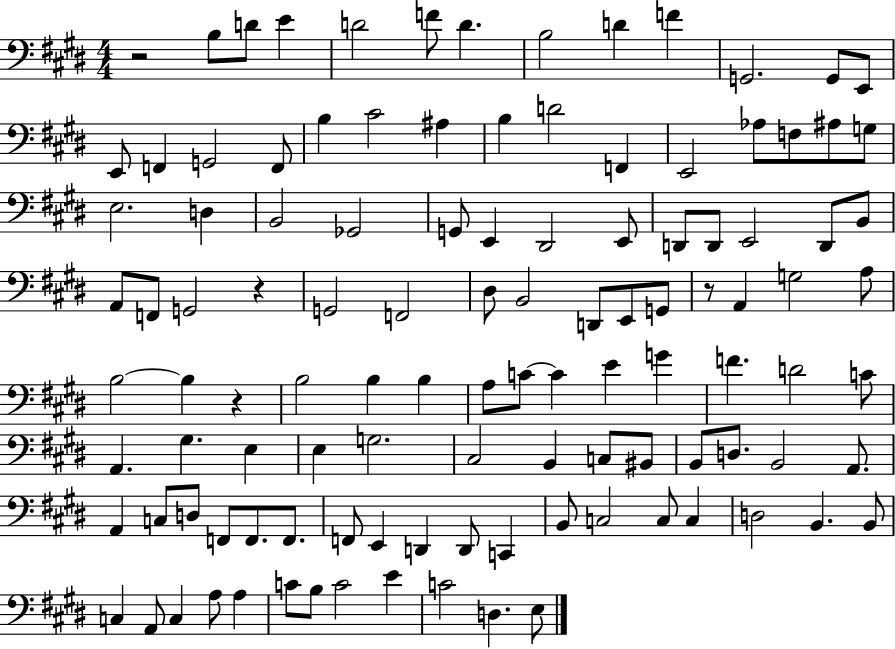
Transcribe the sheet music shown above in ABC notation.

X:1
T:
M:4/4
L:1/8
K:E clef=bass
z4 B, =D E2 | =D4 =F =D3 | B,4 =D2 =F2 | =G,,6 =G,, E,, |
E,, =F,,2 =G,,4 =F,, | B,2 C4 ^A,2 | B,2 =D4 =F,,2 | E,,4 _A, =F, ^A, =G, |
E,6 =D,2 | B,,4 _G,,4 | =G,, E,,2 D,,4 E,, | =D,, =D,, E,,4 =D,, B,, |
A,, =F,, =G,,4 z2 | =G,,4 =F,,4 | D, B,,4 =D,, E,, =G,, | z A,,2 =G,4 A, |
B,4- B,2 z2 | B,4 B,2 B,2 | A, =C- =C2 E2 =G2 | =F3 =D4 =C |
A,,3 G,3 E,2 | E,2 =G,6 | C,4 B,,2 =C, ^B,, | B,, =D,3/2 B,,4 A,,3/2 |
A,,2 =C, =D, =F,, =F,,3/2 =F,,3/2 | =F,, E,,2 =D,,2 =D,, =C,,2 | B,, =C,4 =C, =C,2 | =D,4 B,,3 B,, |
=C,2 A,, =C,2 A, A,2 | =C B, =C4 E2 | =C4 =D,3 E, |]